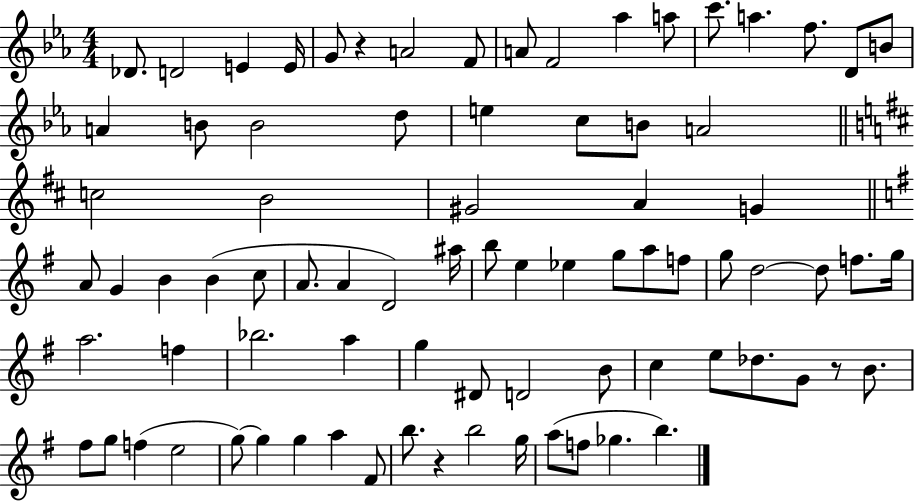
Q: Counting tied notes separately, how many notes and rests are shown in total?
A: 81